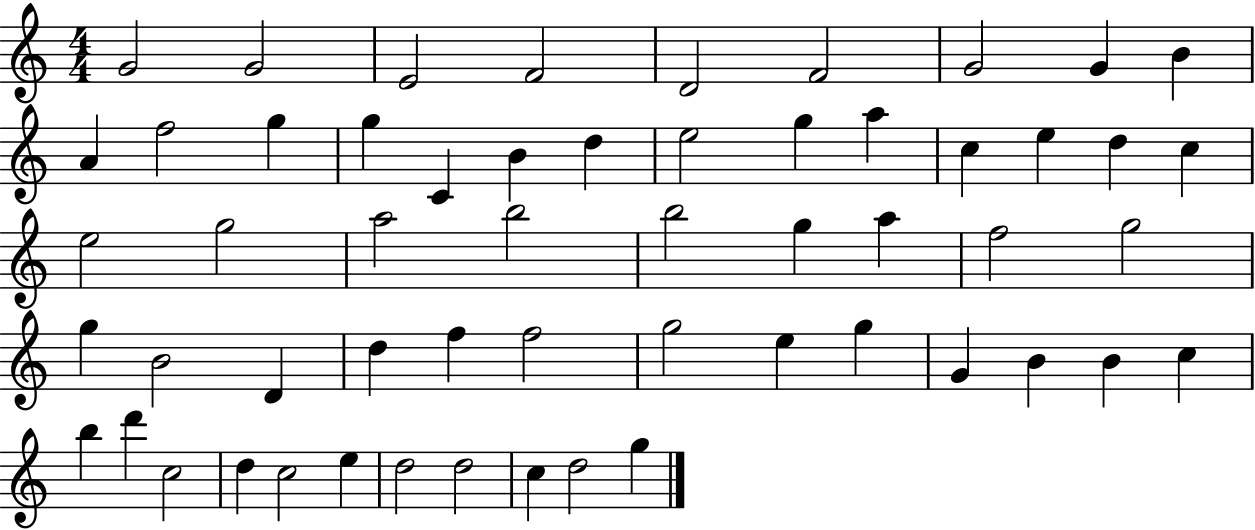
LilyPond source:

{
  \clef treble
  \numericTimeSignature
  \time 4/4
  \key c \major
  g'2 g'2 | e'2 f'2 | d'2 f'2 | g'2 g'4 b'4 | \break a'4 f''2 g''4 | g''4 c'4 b'4 d''4 | e''2 g''4 a''4 | c''4 e''4 d''4 c''4 | \break e''2 g''2 | a''2 b''2 | b''2 g''4 a''4 | f''2 g''2 | \break g''4 b'2 d'4 | d''4 f''4 f''2 | g''2 e''4 g''4 | g'4 b'4 b'4 c''4 | \break b''4 d'''4 c''2 | d''4 c''2 e''4 | d''2 d''2 | c''4 d''2 g''4 | \break \bar "|."
}